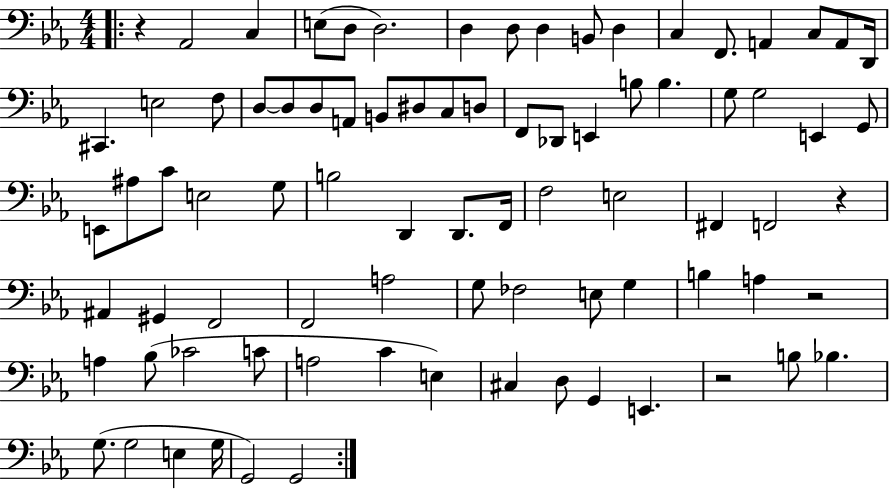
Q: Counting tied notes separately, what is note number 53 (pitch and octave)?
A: F2